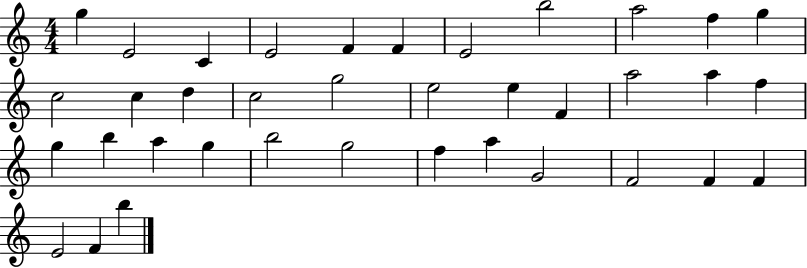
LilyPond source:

{
  \clef treble
  \numericTimeSignature
  \time 4/4
  \key c \major
  g''4 e'2 c'4 | e'2 f'4 f'4 | e'2 b''2 | a''2 f''4 g''4 | \break c''2 c''4 d''4 | c''2 g''2 | e''2 e''4 f'4 | a''2 a''4 f''4 | \break g''4 b''4 a''4 g''4 | b''2 g''2 | f''4 a''4 g'2 | f'2 f'4 f'4 | \break e'2 f'4 b''4 | \bar "|."
}